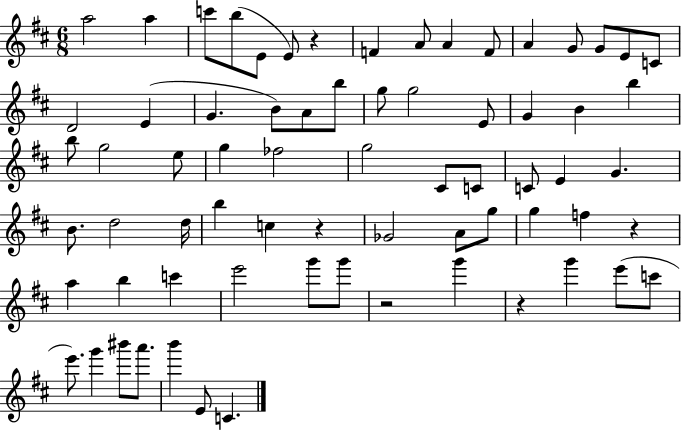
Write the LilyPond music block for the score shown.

{
  \clef treble
  \numericTimeSignature
  \time 6/8
  \key d \major
  a''2 a''4 | c'''8 b''8( e'8 e'8) r4 | f'4 a'8 a'4 f'8 | a'4 g'8 g'8 e'8 c'8 | \break d'2 e'4( | g'4. b'8) a'8 b''8 | g''8 g''2 e'8 | g'4 b'4 b''4 | \break b''8 g''2 e''8 | g''4 fes''2 | g''2 cis'8 c'8 | c'8 e'4 g'4. | \break b'8. d''2 d''16 | b''4 c''4 r4 | ges'2 a'8 g''8 | g''4 f''4 r4 | \break a''4 b''4 c'''4 | e'''2 g'''8 g'''8 | r2 g'''4 | r4 g'''4 e'''8( c'''8 | \break e'''8.) g'''4 bis'''8 a'''8. | b'''4 e'8 c'4. | \bar "|."
}